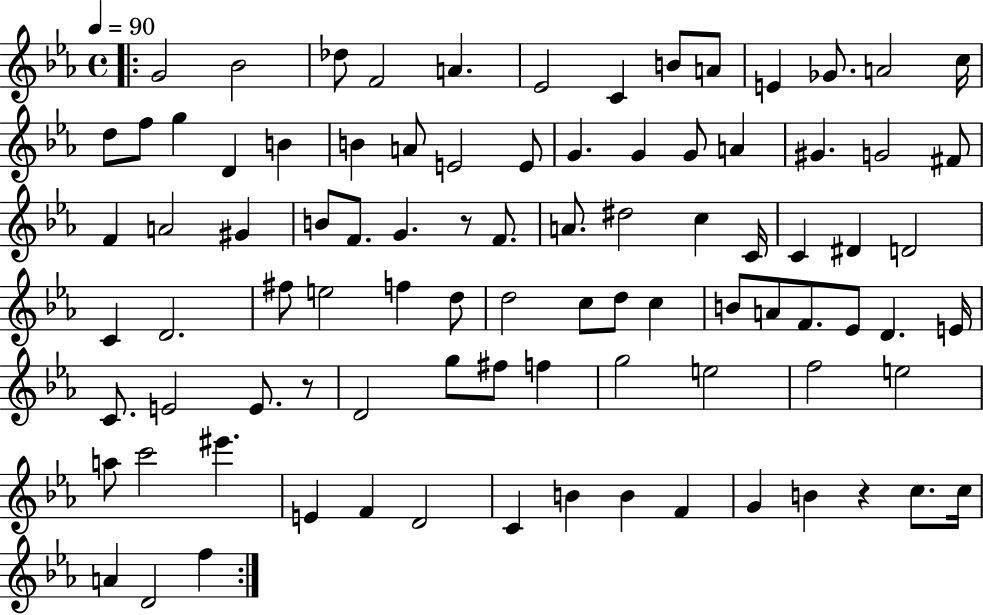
G4/h Bb4/h Db5/e F4/h A4/q. Eb4/h C4/q B4/e A4/e E4/q Gb4/e. A4/h C5/s D5/e F5/e G5/q D4/q B4/q B4/q A4/e E4/h E4/e G4/q. G4/q G4/e A4/q G#4/q. G4/h F#4/e F4/q A4/h G#4/q B4/e F4/e. G4/q. R/e F4/e. A4/e. D#5/h C5/q C4/s C4/q D#4/q D4/h C4/q D4/h. F#5/e E5/h F5/q D5/e D5/h C5/e D5/e C5/q B4/e A4/e F4/e. Eb4/e D4/q. E4/s C4/e. E4/h E4/e. R/e D4/h G5/e F#5/e F5/q G5/h E5/h F5/h E5/h A5/e C6/h E#6/q. E4/q F4/q D4/h C4/q B4/q B4/q F4/q G4/q B4/q R/q C5/e. C5/s A4/q D4/h F5/q